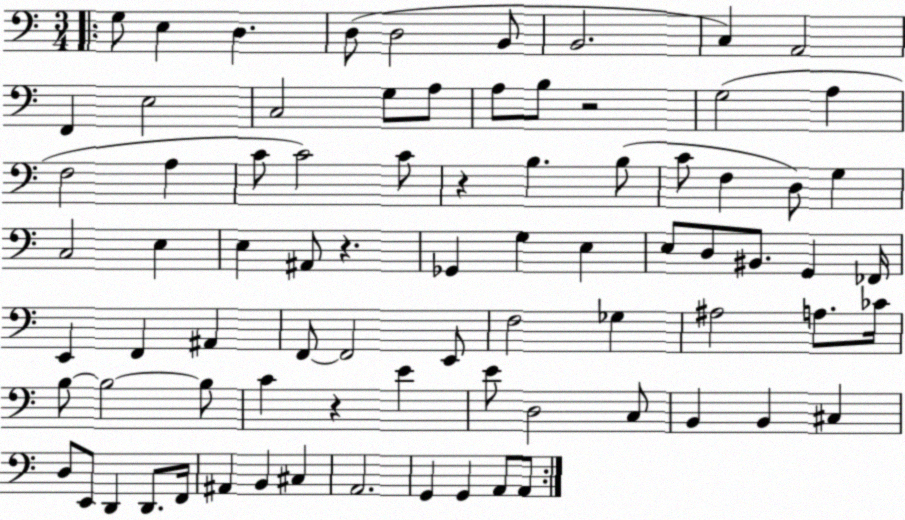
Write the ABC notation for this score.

X:1
T:
M:3/4
L:1/8
K:C clef=bass
|: G, E,2 D,3 | (D, D,4 B,, | B,,6 | C,2) A,,4 |
F,,2 E,4 | C,4 G, A, | A, B, z4 | (G,4 A,2 |
F,4 A,2 | C C4) C | z2 B,3 (B, | C F,2 D,) G,2 |
C,4 E,2 | E,2 ^A,, z3 | _G,,2 =G,2 E,2 | E, D, ^B,,3/2 G,,2 _F,,/2 |
E,,2 F,,2 ^A,,2 | F,,- F,,4 E,, | F,4 _G,2 | ^A,4 =A,3/2 _C/2 |
B,- B,4- B, | C2 z2 E2 | E D,4 C, | B,,2 B,,2 ^C,2 |
D, E,, D,,2 D,,3/2 F,,/2 | ^A,,2 B,,2 ^C,2 | A,,6 | G,,2 G,,2 A,, A,, :|